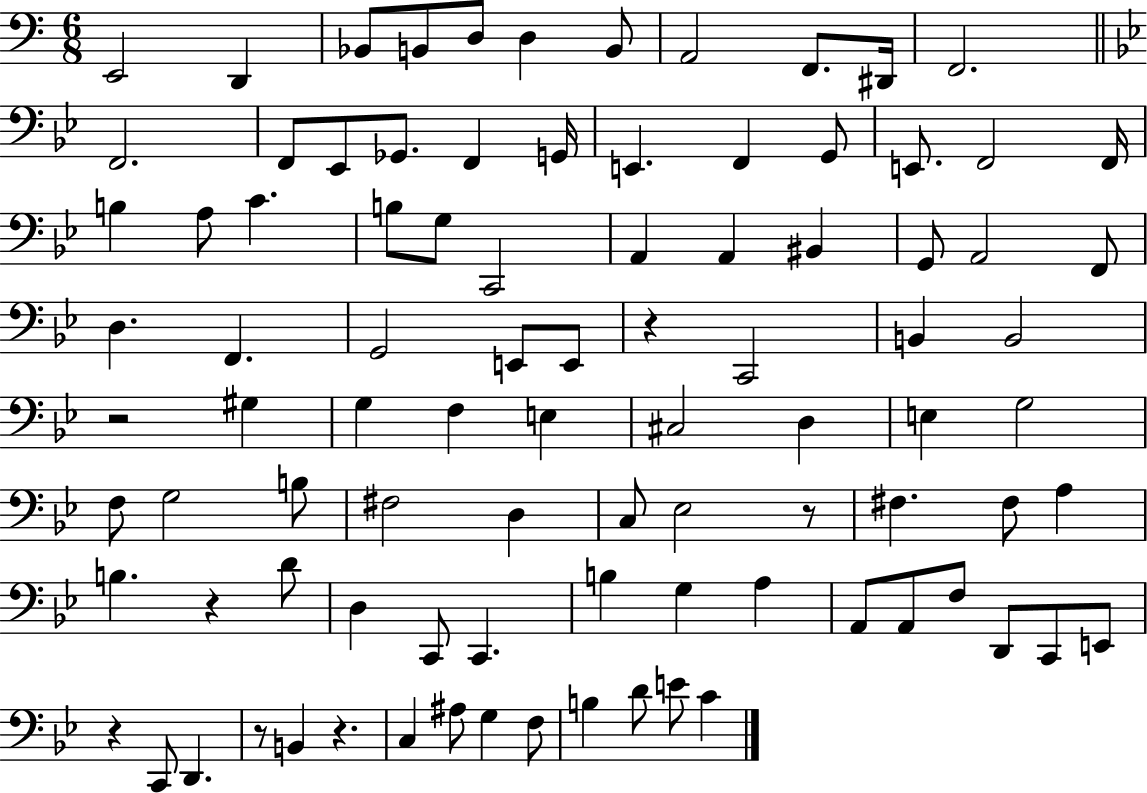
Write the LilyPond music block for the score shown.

{
  \clef bass
  \numericTimeSignature
  \time 6/8
  \key c \major
  e,2 d,4 | bes,8 b,8 d8 d4 b,8 | a,2 f,8. dis,16 | f,2. | \break \bar "||" \break \key g \minor f,2. | f,8 ees,8 ges,8. f,4 g,16 | e,4. f,4 g,8 | e,8. f,2 f,16 | \break b4 a8 c'4. | b8 g8 c,2 | a,4 a,4 bis,4 | g,8 a,2 f,8 | \break d4. f,4. | g,2 e,8 e,8 | r4 c,2 | b,4 b,2 | \break r2 gis4 | g4 f4 e4 | cis2 d4 | e4 g2 | \break f8 g2 b8 | fis2 d4 | c8 ees2 r8 | fis4. fis8 a4 | \break b4. r4 d'8 | d4 c,8 c,4. | b4 g4 a4 | a,8 a,8 f8 d,8 c,8 e,8 | \break r4 c,8 d,4. | r8 b,4 r4. | c4 ais8 g4 f8 | b4 d'8 e'8 c'4 | \break \bar "|."
}